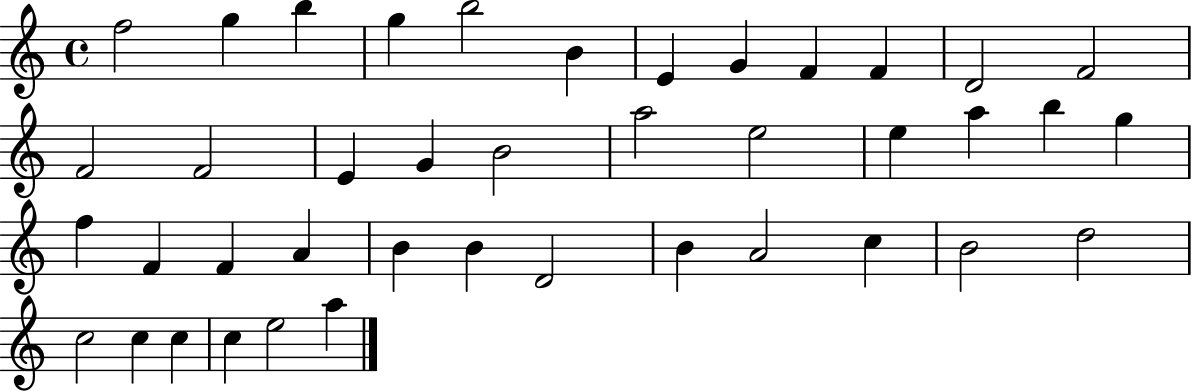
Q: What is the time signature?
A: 4/4